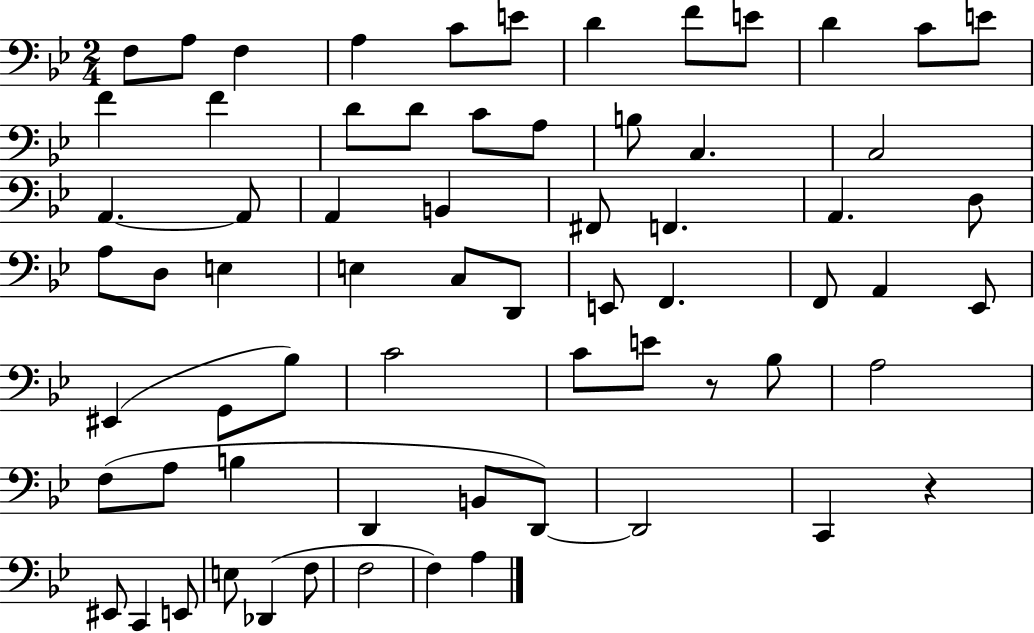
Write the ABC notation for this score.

X:1
T:
M:2/4
L:1/8
K:Bb clef=bass
F, A, F,2 | A,2 C =E | D2 F =E | D2 C =E |
F2 F2 | D D C A, | =B, C,3 | C,4 |
A,,3- A,, | A,,2 =B,,2 | ^F,, =F,,3 | A,,3 D, |
A, D, =E,2 | =E,2 C, D,, | =E,, F,,3 | F,, A,,2 E,, |
(^E,,2 G,, B,) | C4 | C =E z B, | A,4 |
(F, A, =B,2 | D,,2 =B,, D,,-) | D,,4 | C,,2 z2 |
^E,, C,,2 =E,, | =E, (_D,,2 F, | F,4 | F,2) A,2 |]